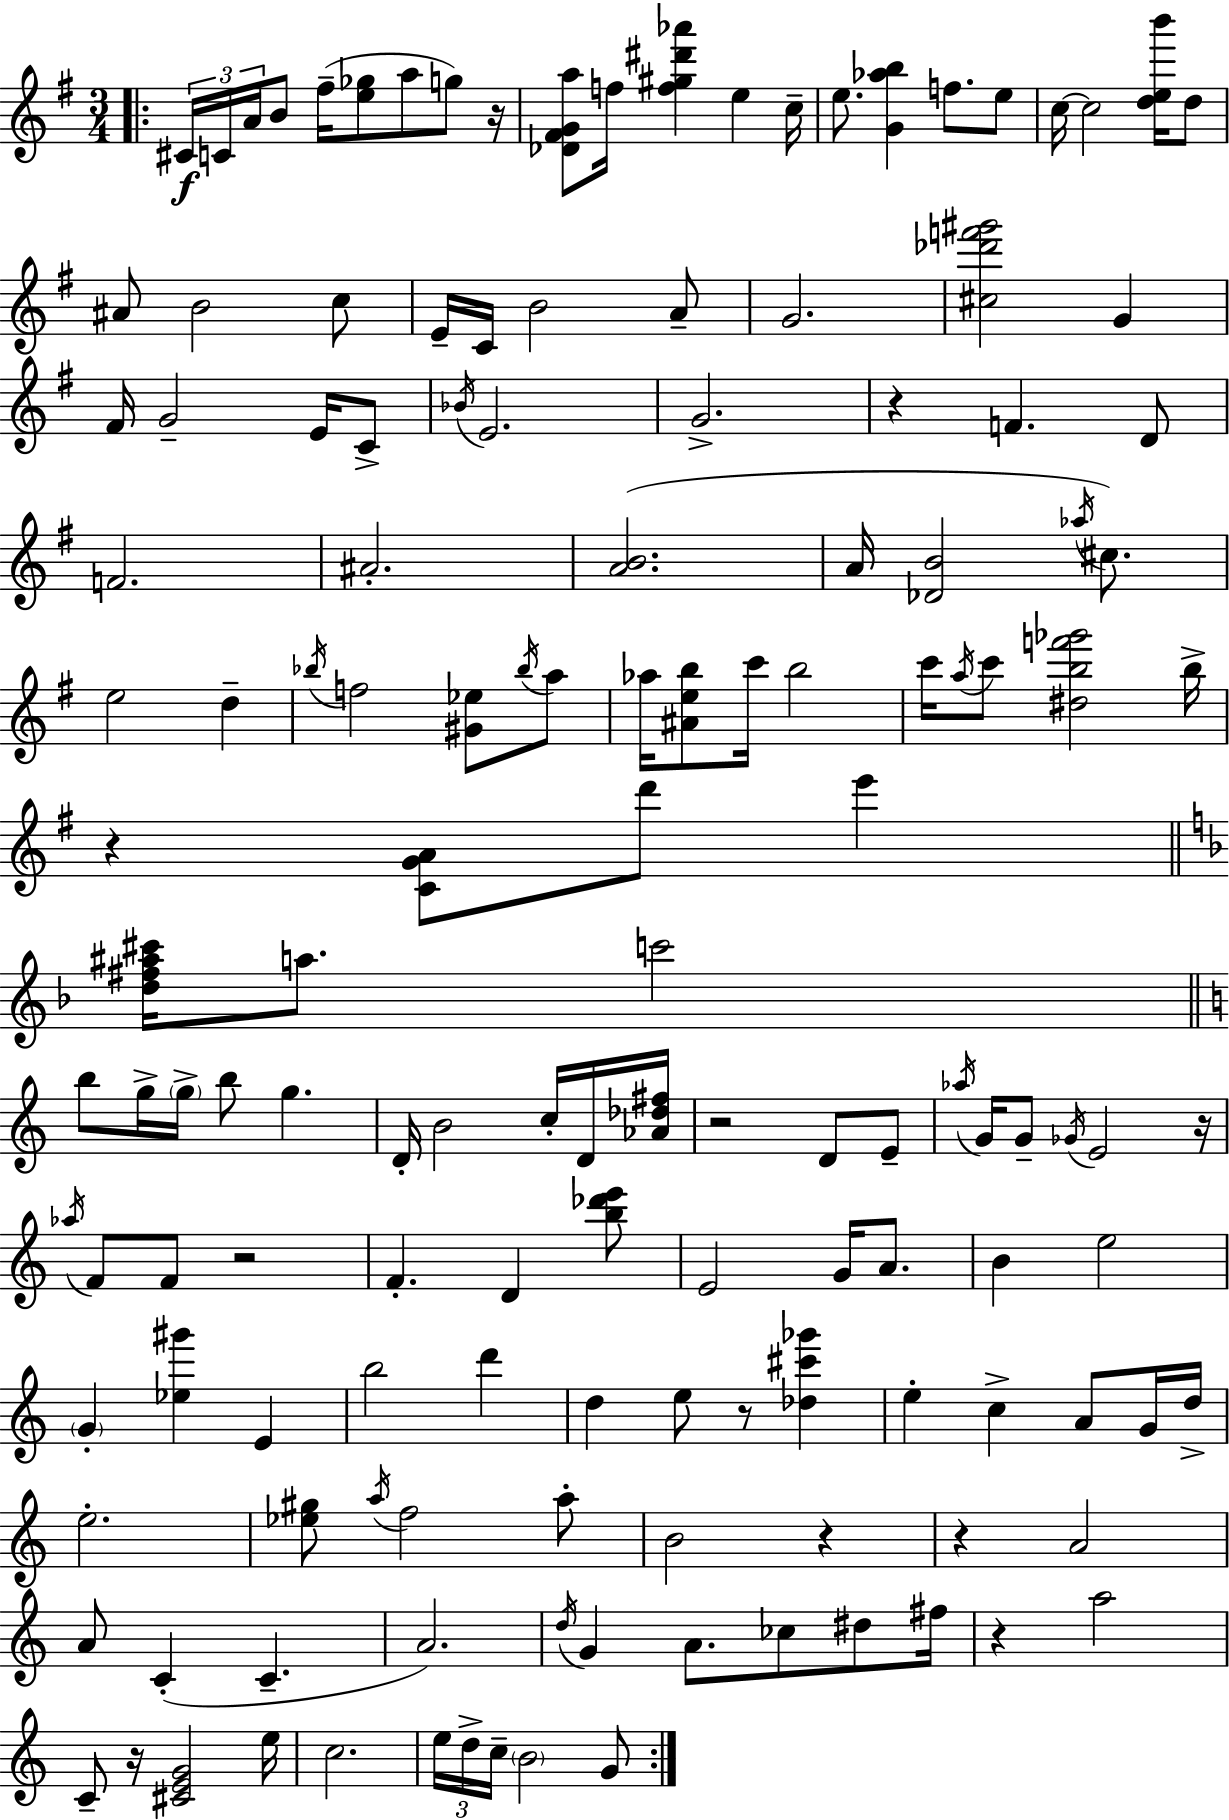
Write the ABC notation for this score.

X:1
T:
M:3/4
L:1/8
K:Em
|: (3!f!^C/2 =C/2 A/2 B (!tenuto!f/2 [e_g] a =g) z/2 | [_DFGa] =f/2 [=f^g^d'_a']2 e2 !tenuto!c/2 | e3/2 [G_ab]2 =f3/2 e | c/2- c4 [deb']/2 d |
^A B4 c | !tenuto!E/2 C/2 B4 !tenuto!A | G6 | [^c_d'=f'^g']4 =G2 |
F/2 !tenuto!G4 E/2 !accent!C | {/_B/2} E6 | !accent!G6 | z2 =F3 D |
=F6 | .^A6 | ([AB]6 | A/2 [_DB]4 {/_a/2} ^c3/2) |
e4 !tenuto!d2 | {/_b/2} =f4 [^G_e] {/_b/2} a | _a/2 [^Aeb] c'/2 b4 | c'/2 {/a/2} c' [^db=f'_g']4 !accent!b/2 |
z2 [CGA] d' e'2 ||
K:F
[d^f^a^c']/2 =a3/2 =c'4 ||
K:C
b !accent!g/2 !accent!g/2 b g3 | .D/2 B4 .c/2 D/2 [_A_d^f]/2 | z4 D !tenuto!E | {/_a/2} G/2 !tenuto!G {/_G/2} E4 z/2 |
{/_a/2} F F z4 | .F3 D2 [b_d'e'] | E4 G/2 A3/2 | B2 e4 |
.G2 [_e^g']2 =E2 | b4 d'2 | d2 e z [_d^c'_g']2 | .e2 !accent!c2 A G/2 !accent!d/2 |
.e6 | [_e^g] {/a/2} f4 .a | B4 z2 | z2 A4 |
A (.C2 !tenuto!C3 | A6) | {/d/2} G2 A3/2 _c ^d ^f/2 | z2 a4 |
!tenuto!C z/2 [^CEG]4 e/2 | c6 | (3e/2 !accent!d/2 !tenuto!c/2 B4 G :|